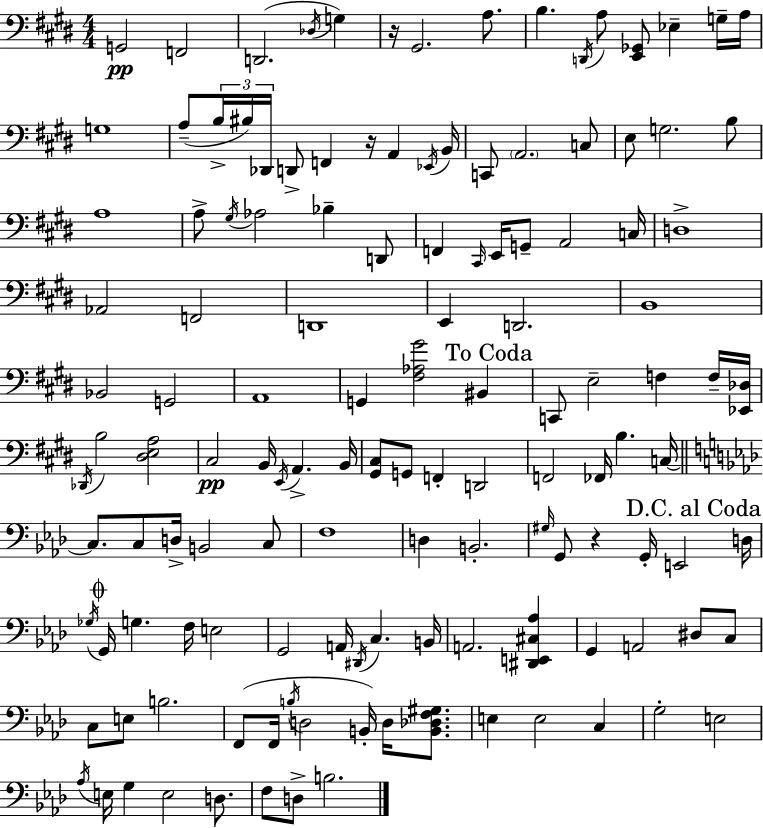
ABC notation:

X:1
T:
M:4/4
L:1/8
K:E clef=bass
!pp!=G,,4 =F,,4 | (=D,,6 {/_D,/2} =G,2) | z/2 G,,6 A,3/2 | B,3 {/=D,,/2} A, [E,,_G,,] !tenuto!_E,2 !tenuto!=G,/2 A,/2 |
=G,8 | (!tenuto!A, (3!accent!B,/2 ^B,/2) _D,,/2 !accent!=D,, =F,,2 z/2 A,,2 {/_E,,/2} =B,,/2 | =C,, A,,6 =C, | E, =G,6 B, |
A,8 | !accent!A, {/G,/2} _A,4 !tenuto!_B,2 =D,, | =F,,2 {C,,/2} E,,/2 !tenuto!=G,, A,,4 =C,/2 | !accent!=D,8 |
_A,,4 =F,,4 | =D,,8 | E,,2 =D,,6 | B,,8 |
_B,,4 =G,,4 | A,,8 | =G,,2 [F,_A,^G]4 ^B,,2 "^To Coda"| =C,, !tenuto!E,4 =F,2 !tenuto!=F,/2 [_E,,_D,]/2 |
{/_D,,/2} B,4 [^D,E,A,]4 | !pp!C,4 B,,/2 {/E,,/2} !accent!A,,3 B,,/2 | [G,,C,] =G,, .=F,,2 =D,,4 | =F,,4 _F,,/2 B,3 =C,/2- ||
K:Ab clef=bass
C,3/2 C, !accent!=D,/2 =B,,4 C, | F,8 | =D,2 .=B,,6 | {^G,/2} =G,, z2 .=G,,/2 =E,,4 =D,/2 "^D.C. al Coda"|
{/_G,/2} !coda!=G,,/2 =G,3 F,/2 =E,4 | G,,4 =A,,/2 {/^D,,/2} C,3 =B,,/2 | =A,,6 [^D,,=E,,^C,_A,]2 | G,,2 =A,,4 ^D, C, |
C, =E, =B,6 | (F,, F,,/2 {/=B,/2} =D,4 .=B,,/2) =D,/2 [=B,,_D,F,^G,]3/2 | =E,2 =E,4 C,2 | .G,4 =E,4 |
{/A,/2} =E,/2 G,2 =E,4 =D,3/2 | F, !accent!=D, =B,6 |]